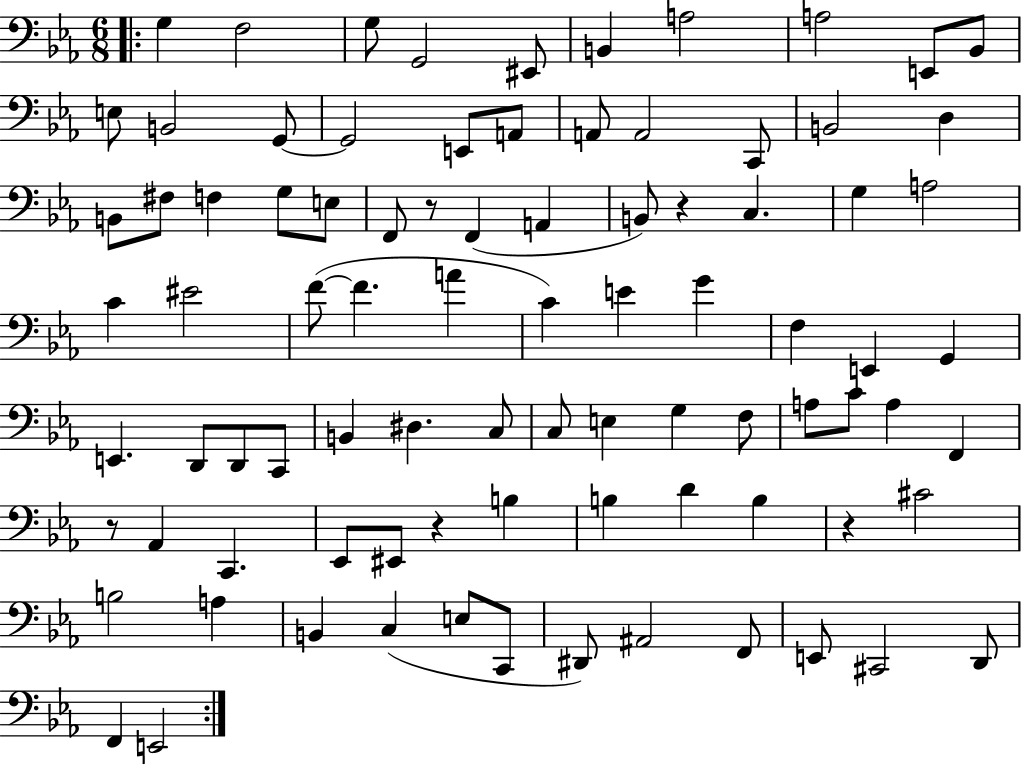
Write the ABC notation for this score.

X:1
T:
M:6/8
L:1/8
K:Eb clef=bass
|: G,2 F,4 | G, G,,4 ^E,, | =B,,2 =A,4 | =A,4 =E,, B,, |
=E, =B,,4 G,,- | G,,4 =E,, =A,, | =A,, =A,,4 C,, | =B,,4 D,2 |
=B,, ^F, =F,2 G, =E, | F,, z (F,,2 =A,,2 | =B,,) z2 C,3 | G,2 =A,4 |
C2 ^E4 | (F- F3 =A2 | C2) =E2 G2 | F,2 =E,,2 G,,2 |
=E,,3 D,, D,, C,, | =B,,2 ^D,3 C, | C, =E,2 G,2 F, | =A, C =A,2 F,,2 |
z A,,2 C,,3 | E,, ^E,, z2 =B,2 | =B,2 D2 =B,2 | z2 ^C4 |
=B,4 =A,2 | =B,,2 (C,2 =E, C,, | ^D,,) ^A,,4 F,, | =E,, ^C,,4 D,, |
F,,2 =E,,4 :|